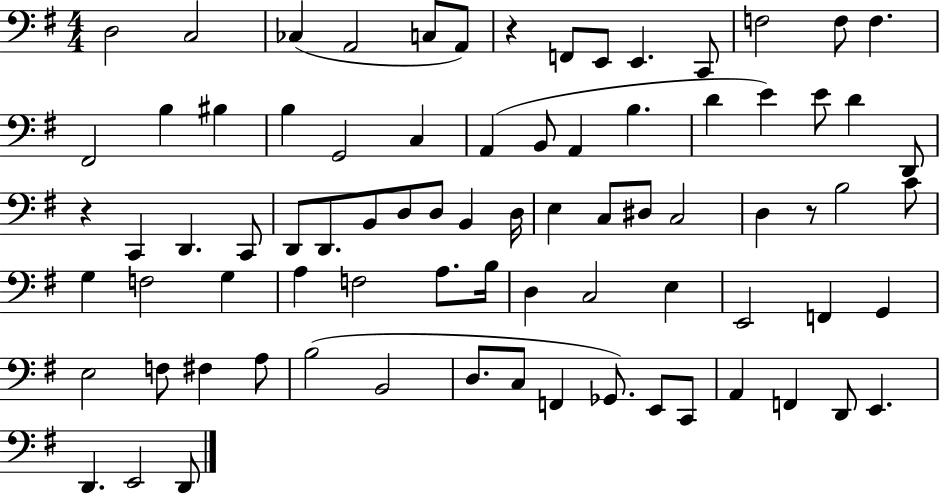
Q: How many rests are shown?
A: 3